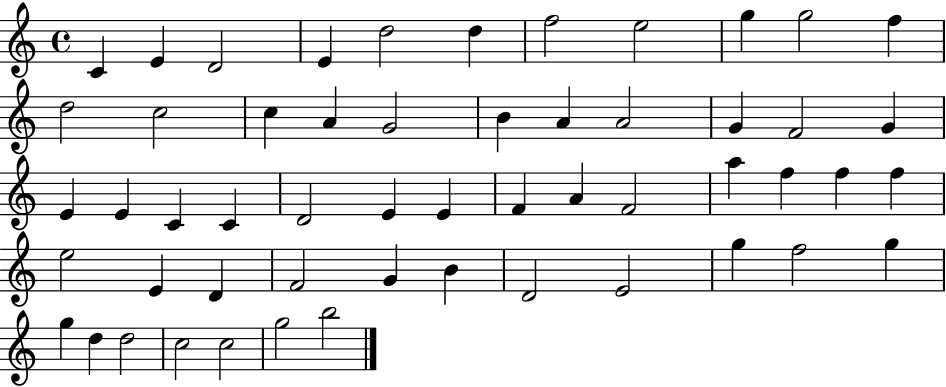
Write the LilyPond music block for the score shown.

{
  \clef treble
  \time 4/4
  \defaultTimeSignature
  \key c \major
  c'4 e'4 d'2 | e'4 d''2 d''4 | f''2 e''2 | g''4 g''2 f''4 | \break d''2 c''2 | c''4 a'4 g'2 | b'4 a'4 a'2 | g'4 f'2 g'4 | \break e'4 e'4 c'4 c'4 | d'2 e'4 e'4 | f'4 a'4 f'2 | a''4 f''4 f''4 f''4 | \break e''2 e'4 d'4 | f'2 g'4 b'4 | d'2 e'2 | g''4 f''2 g''4 | \break g''4 d''4 d''2 | c''2 c''2 | g''2 b''2 | \bar "|."
}